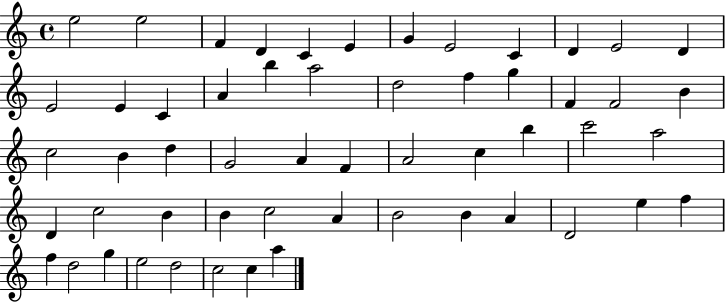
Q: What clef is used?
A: treble